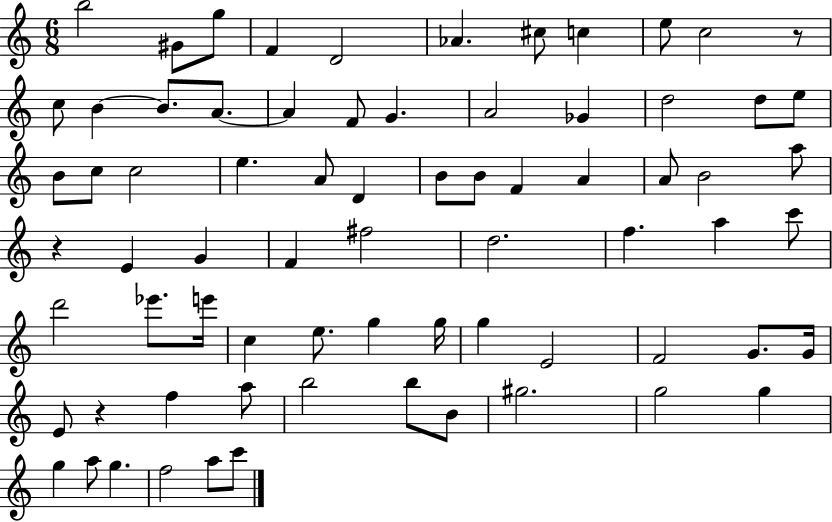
{
  \clef treble
  \numericTimeSignature
  \time 6/8
  \key c \major
  b''2 gis'8 g''8 | f'4 d'2 | aes'4. cis''8 c''4 | e''8 c''2 r8 | \break c''8 b'4~ b'8. a'8.~ | a'4 f'8 g'4. | a'2 ges'4 | d''2 d''8 e''8 | \break b'8 c''8 c''2 | e''4. a'8 d'4 | b'8 b'8 f'4 a'4 | a'8 b'2 a''8 | \break r4 e'4 g'4 | f'4 fis''2 | d''2. | f''4. a''4 c'''8 | \break d'''2 ees'''8. e'''16 | c''4 e''8. g''4 g''16 | g''4 e'2 | f'2 g'8. g'16 | \break e'8 r4 f''4 a''8 | b''2 b''8 b'8 | gis''2. | g''2 g''4 | \break g''4 a''8 g''4. | f''2 a''8 c'''8 | \bar "|."
}